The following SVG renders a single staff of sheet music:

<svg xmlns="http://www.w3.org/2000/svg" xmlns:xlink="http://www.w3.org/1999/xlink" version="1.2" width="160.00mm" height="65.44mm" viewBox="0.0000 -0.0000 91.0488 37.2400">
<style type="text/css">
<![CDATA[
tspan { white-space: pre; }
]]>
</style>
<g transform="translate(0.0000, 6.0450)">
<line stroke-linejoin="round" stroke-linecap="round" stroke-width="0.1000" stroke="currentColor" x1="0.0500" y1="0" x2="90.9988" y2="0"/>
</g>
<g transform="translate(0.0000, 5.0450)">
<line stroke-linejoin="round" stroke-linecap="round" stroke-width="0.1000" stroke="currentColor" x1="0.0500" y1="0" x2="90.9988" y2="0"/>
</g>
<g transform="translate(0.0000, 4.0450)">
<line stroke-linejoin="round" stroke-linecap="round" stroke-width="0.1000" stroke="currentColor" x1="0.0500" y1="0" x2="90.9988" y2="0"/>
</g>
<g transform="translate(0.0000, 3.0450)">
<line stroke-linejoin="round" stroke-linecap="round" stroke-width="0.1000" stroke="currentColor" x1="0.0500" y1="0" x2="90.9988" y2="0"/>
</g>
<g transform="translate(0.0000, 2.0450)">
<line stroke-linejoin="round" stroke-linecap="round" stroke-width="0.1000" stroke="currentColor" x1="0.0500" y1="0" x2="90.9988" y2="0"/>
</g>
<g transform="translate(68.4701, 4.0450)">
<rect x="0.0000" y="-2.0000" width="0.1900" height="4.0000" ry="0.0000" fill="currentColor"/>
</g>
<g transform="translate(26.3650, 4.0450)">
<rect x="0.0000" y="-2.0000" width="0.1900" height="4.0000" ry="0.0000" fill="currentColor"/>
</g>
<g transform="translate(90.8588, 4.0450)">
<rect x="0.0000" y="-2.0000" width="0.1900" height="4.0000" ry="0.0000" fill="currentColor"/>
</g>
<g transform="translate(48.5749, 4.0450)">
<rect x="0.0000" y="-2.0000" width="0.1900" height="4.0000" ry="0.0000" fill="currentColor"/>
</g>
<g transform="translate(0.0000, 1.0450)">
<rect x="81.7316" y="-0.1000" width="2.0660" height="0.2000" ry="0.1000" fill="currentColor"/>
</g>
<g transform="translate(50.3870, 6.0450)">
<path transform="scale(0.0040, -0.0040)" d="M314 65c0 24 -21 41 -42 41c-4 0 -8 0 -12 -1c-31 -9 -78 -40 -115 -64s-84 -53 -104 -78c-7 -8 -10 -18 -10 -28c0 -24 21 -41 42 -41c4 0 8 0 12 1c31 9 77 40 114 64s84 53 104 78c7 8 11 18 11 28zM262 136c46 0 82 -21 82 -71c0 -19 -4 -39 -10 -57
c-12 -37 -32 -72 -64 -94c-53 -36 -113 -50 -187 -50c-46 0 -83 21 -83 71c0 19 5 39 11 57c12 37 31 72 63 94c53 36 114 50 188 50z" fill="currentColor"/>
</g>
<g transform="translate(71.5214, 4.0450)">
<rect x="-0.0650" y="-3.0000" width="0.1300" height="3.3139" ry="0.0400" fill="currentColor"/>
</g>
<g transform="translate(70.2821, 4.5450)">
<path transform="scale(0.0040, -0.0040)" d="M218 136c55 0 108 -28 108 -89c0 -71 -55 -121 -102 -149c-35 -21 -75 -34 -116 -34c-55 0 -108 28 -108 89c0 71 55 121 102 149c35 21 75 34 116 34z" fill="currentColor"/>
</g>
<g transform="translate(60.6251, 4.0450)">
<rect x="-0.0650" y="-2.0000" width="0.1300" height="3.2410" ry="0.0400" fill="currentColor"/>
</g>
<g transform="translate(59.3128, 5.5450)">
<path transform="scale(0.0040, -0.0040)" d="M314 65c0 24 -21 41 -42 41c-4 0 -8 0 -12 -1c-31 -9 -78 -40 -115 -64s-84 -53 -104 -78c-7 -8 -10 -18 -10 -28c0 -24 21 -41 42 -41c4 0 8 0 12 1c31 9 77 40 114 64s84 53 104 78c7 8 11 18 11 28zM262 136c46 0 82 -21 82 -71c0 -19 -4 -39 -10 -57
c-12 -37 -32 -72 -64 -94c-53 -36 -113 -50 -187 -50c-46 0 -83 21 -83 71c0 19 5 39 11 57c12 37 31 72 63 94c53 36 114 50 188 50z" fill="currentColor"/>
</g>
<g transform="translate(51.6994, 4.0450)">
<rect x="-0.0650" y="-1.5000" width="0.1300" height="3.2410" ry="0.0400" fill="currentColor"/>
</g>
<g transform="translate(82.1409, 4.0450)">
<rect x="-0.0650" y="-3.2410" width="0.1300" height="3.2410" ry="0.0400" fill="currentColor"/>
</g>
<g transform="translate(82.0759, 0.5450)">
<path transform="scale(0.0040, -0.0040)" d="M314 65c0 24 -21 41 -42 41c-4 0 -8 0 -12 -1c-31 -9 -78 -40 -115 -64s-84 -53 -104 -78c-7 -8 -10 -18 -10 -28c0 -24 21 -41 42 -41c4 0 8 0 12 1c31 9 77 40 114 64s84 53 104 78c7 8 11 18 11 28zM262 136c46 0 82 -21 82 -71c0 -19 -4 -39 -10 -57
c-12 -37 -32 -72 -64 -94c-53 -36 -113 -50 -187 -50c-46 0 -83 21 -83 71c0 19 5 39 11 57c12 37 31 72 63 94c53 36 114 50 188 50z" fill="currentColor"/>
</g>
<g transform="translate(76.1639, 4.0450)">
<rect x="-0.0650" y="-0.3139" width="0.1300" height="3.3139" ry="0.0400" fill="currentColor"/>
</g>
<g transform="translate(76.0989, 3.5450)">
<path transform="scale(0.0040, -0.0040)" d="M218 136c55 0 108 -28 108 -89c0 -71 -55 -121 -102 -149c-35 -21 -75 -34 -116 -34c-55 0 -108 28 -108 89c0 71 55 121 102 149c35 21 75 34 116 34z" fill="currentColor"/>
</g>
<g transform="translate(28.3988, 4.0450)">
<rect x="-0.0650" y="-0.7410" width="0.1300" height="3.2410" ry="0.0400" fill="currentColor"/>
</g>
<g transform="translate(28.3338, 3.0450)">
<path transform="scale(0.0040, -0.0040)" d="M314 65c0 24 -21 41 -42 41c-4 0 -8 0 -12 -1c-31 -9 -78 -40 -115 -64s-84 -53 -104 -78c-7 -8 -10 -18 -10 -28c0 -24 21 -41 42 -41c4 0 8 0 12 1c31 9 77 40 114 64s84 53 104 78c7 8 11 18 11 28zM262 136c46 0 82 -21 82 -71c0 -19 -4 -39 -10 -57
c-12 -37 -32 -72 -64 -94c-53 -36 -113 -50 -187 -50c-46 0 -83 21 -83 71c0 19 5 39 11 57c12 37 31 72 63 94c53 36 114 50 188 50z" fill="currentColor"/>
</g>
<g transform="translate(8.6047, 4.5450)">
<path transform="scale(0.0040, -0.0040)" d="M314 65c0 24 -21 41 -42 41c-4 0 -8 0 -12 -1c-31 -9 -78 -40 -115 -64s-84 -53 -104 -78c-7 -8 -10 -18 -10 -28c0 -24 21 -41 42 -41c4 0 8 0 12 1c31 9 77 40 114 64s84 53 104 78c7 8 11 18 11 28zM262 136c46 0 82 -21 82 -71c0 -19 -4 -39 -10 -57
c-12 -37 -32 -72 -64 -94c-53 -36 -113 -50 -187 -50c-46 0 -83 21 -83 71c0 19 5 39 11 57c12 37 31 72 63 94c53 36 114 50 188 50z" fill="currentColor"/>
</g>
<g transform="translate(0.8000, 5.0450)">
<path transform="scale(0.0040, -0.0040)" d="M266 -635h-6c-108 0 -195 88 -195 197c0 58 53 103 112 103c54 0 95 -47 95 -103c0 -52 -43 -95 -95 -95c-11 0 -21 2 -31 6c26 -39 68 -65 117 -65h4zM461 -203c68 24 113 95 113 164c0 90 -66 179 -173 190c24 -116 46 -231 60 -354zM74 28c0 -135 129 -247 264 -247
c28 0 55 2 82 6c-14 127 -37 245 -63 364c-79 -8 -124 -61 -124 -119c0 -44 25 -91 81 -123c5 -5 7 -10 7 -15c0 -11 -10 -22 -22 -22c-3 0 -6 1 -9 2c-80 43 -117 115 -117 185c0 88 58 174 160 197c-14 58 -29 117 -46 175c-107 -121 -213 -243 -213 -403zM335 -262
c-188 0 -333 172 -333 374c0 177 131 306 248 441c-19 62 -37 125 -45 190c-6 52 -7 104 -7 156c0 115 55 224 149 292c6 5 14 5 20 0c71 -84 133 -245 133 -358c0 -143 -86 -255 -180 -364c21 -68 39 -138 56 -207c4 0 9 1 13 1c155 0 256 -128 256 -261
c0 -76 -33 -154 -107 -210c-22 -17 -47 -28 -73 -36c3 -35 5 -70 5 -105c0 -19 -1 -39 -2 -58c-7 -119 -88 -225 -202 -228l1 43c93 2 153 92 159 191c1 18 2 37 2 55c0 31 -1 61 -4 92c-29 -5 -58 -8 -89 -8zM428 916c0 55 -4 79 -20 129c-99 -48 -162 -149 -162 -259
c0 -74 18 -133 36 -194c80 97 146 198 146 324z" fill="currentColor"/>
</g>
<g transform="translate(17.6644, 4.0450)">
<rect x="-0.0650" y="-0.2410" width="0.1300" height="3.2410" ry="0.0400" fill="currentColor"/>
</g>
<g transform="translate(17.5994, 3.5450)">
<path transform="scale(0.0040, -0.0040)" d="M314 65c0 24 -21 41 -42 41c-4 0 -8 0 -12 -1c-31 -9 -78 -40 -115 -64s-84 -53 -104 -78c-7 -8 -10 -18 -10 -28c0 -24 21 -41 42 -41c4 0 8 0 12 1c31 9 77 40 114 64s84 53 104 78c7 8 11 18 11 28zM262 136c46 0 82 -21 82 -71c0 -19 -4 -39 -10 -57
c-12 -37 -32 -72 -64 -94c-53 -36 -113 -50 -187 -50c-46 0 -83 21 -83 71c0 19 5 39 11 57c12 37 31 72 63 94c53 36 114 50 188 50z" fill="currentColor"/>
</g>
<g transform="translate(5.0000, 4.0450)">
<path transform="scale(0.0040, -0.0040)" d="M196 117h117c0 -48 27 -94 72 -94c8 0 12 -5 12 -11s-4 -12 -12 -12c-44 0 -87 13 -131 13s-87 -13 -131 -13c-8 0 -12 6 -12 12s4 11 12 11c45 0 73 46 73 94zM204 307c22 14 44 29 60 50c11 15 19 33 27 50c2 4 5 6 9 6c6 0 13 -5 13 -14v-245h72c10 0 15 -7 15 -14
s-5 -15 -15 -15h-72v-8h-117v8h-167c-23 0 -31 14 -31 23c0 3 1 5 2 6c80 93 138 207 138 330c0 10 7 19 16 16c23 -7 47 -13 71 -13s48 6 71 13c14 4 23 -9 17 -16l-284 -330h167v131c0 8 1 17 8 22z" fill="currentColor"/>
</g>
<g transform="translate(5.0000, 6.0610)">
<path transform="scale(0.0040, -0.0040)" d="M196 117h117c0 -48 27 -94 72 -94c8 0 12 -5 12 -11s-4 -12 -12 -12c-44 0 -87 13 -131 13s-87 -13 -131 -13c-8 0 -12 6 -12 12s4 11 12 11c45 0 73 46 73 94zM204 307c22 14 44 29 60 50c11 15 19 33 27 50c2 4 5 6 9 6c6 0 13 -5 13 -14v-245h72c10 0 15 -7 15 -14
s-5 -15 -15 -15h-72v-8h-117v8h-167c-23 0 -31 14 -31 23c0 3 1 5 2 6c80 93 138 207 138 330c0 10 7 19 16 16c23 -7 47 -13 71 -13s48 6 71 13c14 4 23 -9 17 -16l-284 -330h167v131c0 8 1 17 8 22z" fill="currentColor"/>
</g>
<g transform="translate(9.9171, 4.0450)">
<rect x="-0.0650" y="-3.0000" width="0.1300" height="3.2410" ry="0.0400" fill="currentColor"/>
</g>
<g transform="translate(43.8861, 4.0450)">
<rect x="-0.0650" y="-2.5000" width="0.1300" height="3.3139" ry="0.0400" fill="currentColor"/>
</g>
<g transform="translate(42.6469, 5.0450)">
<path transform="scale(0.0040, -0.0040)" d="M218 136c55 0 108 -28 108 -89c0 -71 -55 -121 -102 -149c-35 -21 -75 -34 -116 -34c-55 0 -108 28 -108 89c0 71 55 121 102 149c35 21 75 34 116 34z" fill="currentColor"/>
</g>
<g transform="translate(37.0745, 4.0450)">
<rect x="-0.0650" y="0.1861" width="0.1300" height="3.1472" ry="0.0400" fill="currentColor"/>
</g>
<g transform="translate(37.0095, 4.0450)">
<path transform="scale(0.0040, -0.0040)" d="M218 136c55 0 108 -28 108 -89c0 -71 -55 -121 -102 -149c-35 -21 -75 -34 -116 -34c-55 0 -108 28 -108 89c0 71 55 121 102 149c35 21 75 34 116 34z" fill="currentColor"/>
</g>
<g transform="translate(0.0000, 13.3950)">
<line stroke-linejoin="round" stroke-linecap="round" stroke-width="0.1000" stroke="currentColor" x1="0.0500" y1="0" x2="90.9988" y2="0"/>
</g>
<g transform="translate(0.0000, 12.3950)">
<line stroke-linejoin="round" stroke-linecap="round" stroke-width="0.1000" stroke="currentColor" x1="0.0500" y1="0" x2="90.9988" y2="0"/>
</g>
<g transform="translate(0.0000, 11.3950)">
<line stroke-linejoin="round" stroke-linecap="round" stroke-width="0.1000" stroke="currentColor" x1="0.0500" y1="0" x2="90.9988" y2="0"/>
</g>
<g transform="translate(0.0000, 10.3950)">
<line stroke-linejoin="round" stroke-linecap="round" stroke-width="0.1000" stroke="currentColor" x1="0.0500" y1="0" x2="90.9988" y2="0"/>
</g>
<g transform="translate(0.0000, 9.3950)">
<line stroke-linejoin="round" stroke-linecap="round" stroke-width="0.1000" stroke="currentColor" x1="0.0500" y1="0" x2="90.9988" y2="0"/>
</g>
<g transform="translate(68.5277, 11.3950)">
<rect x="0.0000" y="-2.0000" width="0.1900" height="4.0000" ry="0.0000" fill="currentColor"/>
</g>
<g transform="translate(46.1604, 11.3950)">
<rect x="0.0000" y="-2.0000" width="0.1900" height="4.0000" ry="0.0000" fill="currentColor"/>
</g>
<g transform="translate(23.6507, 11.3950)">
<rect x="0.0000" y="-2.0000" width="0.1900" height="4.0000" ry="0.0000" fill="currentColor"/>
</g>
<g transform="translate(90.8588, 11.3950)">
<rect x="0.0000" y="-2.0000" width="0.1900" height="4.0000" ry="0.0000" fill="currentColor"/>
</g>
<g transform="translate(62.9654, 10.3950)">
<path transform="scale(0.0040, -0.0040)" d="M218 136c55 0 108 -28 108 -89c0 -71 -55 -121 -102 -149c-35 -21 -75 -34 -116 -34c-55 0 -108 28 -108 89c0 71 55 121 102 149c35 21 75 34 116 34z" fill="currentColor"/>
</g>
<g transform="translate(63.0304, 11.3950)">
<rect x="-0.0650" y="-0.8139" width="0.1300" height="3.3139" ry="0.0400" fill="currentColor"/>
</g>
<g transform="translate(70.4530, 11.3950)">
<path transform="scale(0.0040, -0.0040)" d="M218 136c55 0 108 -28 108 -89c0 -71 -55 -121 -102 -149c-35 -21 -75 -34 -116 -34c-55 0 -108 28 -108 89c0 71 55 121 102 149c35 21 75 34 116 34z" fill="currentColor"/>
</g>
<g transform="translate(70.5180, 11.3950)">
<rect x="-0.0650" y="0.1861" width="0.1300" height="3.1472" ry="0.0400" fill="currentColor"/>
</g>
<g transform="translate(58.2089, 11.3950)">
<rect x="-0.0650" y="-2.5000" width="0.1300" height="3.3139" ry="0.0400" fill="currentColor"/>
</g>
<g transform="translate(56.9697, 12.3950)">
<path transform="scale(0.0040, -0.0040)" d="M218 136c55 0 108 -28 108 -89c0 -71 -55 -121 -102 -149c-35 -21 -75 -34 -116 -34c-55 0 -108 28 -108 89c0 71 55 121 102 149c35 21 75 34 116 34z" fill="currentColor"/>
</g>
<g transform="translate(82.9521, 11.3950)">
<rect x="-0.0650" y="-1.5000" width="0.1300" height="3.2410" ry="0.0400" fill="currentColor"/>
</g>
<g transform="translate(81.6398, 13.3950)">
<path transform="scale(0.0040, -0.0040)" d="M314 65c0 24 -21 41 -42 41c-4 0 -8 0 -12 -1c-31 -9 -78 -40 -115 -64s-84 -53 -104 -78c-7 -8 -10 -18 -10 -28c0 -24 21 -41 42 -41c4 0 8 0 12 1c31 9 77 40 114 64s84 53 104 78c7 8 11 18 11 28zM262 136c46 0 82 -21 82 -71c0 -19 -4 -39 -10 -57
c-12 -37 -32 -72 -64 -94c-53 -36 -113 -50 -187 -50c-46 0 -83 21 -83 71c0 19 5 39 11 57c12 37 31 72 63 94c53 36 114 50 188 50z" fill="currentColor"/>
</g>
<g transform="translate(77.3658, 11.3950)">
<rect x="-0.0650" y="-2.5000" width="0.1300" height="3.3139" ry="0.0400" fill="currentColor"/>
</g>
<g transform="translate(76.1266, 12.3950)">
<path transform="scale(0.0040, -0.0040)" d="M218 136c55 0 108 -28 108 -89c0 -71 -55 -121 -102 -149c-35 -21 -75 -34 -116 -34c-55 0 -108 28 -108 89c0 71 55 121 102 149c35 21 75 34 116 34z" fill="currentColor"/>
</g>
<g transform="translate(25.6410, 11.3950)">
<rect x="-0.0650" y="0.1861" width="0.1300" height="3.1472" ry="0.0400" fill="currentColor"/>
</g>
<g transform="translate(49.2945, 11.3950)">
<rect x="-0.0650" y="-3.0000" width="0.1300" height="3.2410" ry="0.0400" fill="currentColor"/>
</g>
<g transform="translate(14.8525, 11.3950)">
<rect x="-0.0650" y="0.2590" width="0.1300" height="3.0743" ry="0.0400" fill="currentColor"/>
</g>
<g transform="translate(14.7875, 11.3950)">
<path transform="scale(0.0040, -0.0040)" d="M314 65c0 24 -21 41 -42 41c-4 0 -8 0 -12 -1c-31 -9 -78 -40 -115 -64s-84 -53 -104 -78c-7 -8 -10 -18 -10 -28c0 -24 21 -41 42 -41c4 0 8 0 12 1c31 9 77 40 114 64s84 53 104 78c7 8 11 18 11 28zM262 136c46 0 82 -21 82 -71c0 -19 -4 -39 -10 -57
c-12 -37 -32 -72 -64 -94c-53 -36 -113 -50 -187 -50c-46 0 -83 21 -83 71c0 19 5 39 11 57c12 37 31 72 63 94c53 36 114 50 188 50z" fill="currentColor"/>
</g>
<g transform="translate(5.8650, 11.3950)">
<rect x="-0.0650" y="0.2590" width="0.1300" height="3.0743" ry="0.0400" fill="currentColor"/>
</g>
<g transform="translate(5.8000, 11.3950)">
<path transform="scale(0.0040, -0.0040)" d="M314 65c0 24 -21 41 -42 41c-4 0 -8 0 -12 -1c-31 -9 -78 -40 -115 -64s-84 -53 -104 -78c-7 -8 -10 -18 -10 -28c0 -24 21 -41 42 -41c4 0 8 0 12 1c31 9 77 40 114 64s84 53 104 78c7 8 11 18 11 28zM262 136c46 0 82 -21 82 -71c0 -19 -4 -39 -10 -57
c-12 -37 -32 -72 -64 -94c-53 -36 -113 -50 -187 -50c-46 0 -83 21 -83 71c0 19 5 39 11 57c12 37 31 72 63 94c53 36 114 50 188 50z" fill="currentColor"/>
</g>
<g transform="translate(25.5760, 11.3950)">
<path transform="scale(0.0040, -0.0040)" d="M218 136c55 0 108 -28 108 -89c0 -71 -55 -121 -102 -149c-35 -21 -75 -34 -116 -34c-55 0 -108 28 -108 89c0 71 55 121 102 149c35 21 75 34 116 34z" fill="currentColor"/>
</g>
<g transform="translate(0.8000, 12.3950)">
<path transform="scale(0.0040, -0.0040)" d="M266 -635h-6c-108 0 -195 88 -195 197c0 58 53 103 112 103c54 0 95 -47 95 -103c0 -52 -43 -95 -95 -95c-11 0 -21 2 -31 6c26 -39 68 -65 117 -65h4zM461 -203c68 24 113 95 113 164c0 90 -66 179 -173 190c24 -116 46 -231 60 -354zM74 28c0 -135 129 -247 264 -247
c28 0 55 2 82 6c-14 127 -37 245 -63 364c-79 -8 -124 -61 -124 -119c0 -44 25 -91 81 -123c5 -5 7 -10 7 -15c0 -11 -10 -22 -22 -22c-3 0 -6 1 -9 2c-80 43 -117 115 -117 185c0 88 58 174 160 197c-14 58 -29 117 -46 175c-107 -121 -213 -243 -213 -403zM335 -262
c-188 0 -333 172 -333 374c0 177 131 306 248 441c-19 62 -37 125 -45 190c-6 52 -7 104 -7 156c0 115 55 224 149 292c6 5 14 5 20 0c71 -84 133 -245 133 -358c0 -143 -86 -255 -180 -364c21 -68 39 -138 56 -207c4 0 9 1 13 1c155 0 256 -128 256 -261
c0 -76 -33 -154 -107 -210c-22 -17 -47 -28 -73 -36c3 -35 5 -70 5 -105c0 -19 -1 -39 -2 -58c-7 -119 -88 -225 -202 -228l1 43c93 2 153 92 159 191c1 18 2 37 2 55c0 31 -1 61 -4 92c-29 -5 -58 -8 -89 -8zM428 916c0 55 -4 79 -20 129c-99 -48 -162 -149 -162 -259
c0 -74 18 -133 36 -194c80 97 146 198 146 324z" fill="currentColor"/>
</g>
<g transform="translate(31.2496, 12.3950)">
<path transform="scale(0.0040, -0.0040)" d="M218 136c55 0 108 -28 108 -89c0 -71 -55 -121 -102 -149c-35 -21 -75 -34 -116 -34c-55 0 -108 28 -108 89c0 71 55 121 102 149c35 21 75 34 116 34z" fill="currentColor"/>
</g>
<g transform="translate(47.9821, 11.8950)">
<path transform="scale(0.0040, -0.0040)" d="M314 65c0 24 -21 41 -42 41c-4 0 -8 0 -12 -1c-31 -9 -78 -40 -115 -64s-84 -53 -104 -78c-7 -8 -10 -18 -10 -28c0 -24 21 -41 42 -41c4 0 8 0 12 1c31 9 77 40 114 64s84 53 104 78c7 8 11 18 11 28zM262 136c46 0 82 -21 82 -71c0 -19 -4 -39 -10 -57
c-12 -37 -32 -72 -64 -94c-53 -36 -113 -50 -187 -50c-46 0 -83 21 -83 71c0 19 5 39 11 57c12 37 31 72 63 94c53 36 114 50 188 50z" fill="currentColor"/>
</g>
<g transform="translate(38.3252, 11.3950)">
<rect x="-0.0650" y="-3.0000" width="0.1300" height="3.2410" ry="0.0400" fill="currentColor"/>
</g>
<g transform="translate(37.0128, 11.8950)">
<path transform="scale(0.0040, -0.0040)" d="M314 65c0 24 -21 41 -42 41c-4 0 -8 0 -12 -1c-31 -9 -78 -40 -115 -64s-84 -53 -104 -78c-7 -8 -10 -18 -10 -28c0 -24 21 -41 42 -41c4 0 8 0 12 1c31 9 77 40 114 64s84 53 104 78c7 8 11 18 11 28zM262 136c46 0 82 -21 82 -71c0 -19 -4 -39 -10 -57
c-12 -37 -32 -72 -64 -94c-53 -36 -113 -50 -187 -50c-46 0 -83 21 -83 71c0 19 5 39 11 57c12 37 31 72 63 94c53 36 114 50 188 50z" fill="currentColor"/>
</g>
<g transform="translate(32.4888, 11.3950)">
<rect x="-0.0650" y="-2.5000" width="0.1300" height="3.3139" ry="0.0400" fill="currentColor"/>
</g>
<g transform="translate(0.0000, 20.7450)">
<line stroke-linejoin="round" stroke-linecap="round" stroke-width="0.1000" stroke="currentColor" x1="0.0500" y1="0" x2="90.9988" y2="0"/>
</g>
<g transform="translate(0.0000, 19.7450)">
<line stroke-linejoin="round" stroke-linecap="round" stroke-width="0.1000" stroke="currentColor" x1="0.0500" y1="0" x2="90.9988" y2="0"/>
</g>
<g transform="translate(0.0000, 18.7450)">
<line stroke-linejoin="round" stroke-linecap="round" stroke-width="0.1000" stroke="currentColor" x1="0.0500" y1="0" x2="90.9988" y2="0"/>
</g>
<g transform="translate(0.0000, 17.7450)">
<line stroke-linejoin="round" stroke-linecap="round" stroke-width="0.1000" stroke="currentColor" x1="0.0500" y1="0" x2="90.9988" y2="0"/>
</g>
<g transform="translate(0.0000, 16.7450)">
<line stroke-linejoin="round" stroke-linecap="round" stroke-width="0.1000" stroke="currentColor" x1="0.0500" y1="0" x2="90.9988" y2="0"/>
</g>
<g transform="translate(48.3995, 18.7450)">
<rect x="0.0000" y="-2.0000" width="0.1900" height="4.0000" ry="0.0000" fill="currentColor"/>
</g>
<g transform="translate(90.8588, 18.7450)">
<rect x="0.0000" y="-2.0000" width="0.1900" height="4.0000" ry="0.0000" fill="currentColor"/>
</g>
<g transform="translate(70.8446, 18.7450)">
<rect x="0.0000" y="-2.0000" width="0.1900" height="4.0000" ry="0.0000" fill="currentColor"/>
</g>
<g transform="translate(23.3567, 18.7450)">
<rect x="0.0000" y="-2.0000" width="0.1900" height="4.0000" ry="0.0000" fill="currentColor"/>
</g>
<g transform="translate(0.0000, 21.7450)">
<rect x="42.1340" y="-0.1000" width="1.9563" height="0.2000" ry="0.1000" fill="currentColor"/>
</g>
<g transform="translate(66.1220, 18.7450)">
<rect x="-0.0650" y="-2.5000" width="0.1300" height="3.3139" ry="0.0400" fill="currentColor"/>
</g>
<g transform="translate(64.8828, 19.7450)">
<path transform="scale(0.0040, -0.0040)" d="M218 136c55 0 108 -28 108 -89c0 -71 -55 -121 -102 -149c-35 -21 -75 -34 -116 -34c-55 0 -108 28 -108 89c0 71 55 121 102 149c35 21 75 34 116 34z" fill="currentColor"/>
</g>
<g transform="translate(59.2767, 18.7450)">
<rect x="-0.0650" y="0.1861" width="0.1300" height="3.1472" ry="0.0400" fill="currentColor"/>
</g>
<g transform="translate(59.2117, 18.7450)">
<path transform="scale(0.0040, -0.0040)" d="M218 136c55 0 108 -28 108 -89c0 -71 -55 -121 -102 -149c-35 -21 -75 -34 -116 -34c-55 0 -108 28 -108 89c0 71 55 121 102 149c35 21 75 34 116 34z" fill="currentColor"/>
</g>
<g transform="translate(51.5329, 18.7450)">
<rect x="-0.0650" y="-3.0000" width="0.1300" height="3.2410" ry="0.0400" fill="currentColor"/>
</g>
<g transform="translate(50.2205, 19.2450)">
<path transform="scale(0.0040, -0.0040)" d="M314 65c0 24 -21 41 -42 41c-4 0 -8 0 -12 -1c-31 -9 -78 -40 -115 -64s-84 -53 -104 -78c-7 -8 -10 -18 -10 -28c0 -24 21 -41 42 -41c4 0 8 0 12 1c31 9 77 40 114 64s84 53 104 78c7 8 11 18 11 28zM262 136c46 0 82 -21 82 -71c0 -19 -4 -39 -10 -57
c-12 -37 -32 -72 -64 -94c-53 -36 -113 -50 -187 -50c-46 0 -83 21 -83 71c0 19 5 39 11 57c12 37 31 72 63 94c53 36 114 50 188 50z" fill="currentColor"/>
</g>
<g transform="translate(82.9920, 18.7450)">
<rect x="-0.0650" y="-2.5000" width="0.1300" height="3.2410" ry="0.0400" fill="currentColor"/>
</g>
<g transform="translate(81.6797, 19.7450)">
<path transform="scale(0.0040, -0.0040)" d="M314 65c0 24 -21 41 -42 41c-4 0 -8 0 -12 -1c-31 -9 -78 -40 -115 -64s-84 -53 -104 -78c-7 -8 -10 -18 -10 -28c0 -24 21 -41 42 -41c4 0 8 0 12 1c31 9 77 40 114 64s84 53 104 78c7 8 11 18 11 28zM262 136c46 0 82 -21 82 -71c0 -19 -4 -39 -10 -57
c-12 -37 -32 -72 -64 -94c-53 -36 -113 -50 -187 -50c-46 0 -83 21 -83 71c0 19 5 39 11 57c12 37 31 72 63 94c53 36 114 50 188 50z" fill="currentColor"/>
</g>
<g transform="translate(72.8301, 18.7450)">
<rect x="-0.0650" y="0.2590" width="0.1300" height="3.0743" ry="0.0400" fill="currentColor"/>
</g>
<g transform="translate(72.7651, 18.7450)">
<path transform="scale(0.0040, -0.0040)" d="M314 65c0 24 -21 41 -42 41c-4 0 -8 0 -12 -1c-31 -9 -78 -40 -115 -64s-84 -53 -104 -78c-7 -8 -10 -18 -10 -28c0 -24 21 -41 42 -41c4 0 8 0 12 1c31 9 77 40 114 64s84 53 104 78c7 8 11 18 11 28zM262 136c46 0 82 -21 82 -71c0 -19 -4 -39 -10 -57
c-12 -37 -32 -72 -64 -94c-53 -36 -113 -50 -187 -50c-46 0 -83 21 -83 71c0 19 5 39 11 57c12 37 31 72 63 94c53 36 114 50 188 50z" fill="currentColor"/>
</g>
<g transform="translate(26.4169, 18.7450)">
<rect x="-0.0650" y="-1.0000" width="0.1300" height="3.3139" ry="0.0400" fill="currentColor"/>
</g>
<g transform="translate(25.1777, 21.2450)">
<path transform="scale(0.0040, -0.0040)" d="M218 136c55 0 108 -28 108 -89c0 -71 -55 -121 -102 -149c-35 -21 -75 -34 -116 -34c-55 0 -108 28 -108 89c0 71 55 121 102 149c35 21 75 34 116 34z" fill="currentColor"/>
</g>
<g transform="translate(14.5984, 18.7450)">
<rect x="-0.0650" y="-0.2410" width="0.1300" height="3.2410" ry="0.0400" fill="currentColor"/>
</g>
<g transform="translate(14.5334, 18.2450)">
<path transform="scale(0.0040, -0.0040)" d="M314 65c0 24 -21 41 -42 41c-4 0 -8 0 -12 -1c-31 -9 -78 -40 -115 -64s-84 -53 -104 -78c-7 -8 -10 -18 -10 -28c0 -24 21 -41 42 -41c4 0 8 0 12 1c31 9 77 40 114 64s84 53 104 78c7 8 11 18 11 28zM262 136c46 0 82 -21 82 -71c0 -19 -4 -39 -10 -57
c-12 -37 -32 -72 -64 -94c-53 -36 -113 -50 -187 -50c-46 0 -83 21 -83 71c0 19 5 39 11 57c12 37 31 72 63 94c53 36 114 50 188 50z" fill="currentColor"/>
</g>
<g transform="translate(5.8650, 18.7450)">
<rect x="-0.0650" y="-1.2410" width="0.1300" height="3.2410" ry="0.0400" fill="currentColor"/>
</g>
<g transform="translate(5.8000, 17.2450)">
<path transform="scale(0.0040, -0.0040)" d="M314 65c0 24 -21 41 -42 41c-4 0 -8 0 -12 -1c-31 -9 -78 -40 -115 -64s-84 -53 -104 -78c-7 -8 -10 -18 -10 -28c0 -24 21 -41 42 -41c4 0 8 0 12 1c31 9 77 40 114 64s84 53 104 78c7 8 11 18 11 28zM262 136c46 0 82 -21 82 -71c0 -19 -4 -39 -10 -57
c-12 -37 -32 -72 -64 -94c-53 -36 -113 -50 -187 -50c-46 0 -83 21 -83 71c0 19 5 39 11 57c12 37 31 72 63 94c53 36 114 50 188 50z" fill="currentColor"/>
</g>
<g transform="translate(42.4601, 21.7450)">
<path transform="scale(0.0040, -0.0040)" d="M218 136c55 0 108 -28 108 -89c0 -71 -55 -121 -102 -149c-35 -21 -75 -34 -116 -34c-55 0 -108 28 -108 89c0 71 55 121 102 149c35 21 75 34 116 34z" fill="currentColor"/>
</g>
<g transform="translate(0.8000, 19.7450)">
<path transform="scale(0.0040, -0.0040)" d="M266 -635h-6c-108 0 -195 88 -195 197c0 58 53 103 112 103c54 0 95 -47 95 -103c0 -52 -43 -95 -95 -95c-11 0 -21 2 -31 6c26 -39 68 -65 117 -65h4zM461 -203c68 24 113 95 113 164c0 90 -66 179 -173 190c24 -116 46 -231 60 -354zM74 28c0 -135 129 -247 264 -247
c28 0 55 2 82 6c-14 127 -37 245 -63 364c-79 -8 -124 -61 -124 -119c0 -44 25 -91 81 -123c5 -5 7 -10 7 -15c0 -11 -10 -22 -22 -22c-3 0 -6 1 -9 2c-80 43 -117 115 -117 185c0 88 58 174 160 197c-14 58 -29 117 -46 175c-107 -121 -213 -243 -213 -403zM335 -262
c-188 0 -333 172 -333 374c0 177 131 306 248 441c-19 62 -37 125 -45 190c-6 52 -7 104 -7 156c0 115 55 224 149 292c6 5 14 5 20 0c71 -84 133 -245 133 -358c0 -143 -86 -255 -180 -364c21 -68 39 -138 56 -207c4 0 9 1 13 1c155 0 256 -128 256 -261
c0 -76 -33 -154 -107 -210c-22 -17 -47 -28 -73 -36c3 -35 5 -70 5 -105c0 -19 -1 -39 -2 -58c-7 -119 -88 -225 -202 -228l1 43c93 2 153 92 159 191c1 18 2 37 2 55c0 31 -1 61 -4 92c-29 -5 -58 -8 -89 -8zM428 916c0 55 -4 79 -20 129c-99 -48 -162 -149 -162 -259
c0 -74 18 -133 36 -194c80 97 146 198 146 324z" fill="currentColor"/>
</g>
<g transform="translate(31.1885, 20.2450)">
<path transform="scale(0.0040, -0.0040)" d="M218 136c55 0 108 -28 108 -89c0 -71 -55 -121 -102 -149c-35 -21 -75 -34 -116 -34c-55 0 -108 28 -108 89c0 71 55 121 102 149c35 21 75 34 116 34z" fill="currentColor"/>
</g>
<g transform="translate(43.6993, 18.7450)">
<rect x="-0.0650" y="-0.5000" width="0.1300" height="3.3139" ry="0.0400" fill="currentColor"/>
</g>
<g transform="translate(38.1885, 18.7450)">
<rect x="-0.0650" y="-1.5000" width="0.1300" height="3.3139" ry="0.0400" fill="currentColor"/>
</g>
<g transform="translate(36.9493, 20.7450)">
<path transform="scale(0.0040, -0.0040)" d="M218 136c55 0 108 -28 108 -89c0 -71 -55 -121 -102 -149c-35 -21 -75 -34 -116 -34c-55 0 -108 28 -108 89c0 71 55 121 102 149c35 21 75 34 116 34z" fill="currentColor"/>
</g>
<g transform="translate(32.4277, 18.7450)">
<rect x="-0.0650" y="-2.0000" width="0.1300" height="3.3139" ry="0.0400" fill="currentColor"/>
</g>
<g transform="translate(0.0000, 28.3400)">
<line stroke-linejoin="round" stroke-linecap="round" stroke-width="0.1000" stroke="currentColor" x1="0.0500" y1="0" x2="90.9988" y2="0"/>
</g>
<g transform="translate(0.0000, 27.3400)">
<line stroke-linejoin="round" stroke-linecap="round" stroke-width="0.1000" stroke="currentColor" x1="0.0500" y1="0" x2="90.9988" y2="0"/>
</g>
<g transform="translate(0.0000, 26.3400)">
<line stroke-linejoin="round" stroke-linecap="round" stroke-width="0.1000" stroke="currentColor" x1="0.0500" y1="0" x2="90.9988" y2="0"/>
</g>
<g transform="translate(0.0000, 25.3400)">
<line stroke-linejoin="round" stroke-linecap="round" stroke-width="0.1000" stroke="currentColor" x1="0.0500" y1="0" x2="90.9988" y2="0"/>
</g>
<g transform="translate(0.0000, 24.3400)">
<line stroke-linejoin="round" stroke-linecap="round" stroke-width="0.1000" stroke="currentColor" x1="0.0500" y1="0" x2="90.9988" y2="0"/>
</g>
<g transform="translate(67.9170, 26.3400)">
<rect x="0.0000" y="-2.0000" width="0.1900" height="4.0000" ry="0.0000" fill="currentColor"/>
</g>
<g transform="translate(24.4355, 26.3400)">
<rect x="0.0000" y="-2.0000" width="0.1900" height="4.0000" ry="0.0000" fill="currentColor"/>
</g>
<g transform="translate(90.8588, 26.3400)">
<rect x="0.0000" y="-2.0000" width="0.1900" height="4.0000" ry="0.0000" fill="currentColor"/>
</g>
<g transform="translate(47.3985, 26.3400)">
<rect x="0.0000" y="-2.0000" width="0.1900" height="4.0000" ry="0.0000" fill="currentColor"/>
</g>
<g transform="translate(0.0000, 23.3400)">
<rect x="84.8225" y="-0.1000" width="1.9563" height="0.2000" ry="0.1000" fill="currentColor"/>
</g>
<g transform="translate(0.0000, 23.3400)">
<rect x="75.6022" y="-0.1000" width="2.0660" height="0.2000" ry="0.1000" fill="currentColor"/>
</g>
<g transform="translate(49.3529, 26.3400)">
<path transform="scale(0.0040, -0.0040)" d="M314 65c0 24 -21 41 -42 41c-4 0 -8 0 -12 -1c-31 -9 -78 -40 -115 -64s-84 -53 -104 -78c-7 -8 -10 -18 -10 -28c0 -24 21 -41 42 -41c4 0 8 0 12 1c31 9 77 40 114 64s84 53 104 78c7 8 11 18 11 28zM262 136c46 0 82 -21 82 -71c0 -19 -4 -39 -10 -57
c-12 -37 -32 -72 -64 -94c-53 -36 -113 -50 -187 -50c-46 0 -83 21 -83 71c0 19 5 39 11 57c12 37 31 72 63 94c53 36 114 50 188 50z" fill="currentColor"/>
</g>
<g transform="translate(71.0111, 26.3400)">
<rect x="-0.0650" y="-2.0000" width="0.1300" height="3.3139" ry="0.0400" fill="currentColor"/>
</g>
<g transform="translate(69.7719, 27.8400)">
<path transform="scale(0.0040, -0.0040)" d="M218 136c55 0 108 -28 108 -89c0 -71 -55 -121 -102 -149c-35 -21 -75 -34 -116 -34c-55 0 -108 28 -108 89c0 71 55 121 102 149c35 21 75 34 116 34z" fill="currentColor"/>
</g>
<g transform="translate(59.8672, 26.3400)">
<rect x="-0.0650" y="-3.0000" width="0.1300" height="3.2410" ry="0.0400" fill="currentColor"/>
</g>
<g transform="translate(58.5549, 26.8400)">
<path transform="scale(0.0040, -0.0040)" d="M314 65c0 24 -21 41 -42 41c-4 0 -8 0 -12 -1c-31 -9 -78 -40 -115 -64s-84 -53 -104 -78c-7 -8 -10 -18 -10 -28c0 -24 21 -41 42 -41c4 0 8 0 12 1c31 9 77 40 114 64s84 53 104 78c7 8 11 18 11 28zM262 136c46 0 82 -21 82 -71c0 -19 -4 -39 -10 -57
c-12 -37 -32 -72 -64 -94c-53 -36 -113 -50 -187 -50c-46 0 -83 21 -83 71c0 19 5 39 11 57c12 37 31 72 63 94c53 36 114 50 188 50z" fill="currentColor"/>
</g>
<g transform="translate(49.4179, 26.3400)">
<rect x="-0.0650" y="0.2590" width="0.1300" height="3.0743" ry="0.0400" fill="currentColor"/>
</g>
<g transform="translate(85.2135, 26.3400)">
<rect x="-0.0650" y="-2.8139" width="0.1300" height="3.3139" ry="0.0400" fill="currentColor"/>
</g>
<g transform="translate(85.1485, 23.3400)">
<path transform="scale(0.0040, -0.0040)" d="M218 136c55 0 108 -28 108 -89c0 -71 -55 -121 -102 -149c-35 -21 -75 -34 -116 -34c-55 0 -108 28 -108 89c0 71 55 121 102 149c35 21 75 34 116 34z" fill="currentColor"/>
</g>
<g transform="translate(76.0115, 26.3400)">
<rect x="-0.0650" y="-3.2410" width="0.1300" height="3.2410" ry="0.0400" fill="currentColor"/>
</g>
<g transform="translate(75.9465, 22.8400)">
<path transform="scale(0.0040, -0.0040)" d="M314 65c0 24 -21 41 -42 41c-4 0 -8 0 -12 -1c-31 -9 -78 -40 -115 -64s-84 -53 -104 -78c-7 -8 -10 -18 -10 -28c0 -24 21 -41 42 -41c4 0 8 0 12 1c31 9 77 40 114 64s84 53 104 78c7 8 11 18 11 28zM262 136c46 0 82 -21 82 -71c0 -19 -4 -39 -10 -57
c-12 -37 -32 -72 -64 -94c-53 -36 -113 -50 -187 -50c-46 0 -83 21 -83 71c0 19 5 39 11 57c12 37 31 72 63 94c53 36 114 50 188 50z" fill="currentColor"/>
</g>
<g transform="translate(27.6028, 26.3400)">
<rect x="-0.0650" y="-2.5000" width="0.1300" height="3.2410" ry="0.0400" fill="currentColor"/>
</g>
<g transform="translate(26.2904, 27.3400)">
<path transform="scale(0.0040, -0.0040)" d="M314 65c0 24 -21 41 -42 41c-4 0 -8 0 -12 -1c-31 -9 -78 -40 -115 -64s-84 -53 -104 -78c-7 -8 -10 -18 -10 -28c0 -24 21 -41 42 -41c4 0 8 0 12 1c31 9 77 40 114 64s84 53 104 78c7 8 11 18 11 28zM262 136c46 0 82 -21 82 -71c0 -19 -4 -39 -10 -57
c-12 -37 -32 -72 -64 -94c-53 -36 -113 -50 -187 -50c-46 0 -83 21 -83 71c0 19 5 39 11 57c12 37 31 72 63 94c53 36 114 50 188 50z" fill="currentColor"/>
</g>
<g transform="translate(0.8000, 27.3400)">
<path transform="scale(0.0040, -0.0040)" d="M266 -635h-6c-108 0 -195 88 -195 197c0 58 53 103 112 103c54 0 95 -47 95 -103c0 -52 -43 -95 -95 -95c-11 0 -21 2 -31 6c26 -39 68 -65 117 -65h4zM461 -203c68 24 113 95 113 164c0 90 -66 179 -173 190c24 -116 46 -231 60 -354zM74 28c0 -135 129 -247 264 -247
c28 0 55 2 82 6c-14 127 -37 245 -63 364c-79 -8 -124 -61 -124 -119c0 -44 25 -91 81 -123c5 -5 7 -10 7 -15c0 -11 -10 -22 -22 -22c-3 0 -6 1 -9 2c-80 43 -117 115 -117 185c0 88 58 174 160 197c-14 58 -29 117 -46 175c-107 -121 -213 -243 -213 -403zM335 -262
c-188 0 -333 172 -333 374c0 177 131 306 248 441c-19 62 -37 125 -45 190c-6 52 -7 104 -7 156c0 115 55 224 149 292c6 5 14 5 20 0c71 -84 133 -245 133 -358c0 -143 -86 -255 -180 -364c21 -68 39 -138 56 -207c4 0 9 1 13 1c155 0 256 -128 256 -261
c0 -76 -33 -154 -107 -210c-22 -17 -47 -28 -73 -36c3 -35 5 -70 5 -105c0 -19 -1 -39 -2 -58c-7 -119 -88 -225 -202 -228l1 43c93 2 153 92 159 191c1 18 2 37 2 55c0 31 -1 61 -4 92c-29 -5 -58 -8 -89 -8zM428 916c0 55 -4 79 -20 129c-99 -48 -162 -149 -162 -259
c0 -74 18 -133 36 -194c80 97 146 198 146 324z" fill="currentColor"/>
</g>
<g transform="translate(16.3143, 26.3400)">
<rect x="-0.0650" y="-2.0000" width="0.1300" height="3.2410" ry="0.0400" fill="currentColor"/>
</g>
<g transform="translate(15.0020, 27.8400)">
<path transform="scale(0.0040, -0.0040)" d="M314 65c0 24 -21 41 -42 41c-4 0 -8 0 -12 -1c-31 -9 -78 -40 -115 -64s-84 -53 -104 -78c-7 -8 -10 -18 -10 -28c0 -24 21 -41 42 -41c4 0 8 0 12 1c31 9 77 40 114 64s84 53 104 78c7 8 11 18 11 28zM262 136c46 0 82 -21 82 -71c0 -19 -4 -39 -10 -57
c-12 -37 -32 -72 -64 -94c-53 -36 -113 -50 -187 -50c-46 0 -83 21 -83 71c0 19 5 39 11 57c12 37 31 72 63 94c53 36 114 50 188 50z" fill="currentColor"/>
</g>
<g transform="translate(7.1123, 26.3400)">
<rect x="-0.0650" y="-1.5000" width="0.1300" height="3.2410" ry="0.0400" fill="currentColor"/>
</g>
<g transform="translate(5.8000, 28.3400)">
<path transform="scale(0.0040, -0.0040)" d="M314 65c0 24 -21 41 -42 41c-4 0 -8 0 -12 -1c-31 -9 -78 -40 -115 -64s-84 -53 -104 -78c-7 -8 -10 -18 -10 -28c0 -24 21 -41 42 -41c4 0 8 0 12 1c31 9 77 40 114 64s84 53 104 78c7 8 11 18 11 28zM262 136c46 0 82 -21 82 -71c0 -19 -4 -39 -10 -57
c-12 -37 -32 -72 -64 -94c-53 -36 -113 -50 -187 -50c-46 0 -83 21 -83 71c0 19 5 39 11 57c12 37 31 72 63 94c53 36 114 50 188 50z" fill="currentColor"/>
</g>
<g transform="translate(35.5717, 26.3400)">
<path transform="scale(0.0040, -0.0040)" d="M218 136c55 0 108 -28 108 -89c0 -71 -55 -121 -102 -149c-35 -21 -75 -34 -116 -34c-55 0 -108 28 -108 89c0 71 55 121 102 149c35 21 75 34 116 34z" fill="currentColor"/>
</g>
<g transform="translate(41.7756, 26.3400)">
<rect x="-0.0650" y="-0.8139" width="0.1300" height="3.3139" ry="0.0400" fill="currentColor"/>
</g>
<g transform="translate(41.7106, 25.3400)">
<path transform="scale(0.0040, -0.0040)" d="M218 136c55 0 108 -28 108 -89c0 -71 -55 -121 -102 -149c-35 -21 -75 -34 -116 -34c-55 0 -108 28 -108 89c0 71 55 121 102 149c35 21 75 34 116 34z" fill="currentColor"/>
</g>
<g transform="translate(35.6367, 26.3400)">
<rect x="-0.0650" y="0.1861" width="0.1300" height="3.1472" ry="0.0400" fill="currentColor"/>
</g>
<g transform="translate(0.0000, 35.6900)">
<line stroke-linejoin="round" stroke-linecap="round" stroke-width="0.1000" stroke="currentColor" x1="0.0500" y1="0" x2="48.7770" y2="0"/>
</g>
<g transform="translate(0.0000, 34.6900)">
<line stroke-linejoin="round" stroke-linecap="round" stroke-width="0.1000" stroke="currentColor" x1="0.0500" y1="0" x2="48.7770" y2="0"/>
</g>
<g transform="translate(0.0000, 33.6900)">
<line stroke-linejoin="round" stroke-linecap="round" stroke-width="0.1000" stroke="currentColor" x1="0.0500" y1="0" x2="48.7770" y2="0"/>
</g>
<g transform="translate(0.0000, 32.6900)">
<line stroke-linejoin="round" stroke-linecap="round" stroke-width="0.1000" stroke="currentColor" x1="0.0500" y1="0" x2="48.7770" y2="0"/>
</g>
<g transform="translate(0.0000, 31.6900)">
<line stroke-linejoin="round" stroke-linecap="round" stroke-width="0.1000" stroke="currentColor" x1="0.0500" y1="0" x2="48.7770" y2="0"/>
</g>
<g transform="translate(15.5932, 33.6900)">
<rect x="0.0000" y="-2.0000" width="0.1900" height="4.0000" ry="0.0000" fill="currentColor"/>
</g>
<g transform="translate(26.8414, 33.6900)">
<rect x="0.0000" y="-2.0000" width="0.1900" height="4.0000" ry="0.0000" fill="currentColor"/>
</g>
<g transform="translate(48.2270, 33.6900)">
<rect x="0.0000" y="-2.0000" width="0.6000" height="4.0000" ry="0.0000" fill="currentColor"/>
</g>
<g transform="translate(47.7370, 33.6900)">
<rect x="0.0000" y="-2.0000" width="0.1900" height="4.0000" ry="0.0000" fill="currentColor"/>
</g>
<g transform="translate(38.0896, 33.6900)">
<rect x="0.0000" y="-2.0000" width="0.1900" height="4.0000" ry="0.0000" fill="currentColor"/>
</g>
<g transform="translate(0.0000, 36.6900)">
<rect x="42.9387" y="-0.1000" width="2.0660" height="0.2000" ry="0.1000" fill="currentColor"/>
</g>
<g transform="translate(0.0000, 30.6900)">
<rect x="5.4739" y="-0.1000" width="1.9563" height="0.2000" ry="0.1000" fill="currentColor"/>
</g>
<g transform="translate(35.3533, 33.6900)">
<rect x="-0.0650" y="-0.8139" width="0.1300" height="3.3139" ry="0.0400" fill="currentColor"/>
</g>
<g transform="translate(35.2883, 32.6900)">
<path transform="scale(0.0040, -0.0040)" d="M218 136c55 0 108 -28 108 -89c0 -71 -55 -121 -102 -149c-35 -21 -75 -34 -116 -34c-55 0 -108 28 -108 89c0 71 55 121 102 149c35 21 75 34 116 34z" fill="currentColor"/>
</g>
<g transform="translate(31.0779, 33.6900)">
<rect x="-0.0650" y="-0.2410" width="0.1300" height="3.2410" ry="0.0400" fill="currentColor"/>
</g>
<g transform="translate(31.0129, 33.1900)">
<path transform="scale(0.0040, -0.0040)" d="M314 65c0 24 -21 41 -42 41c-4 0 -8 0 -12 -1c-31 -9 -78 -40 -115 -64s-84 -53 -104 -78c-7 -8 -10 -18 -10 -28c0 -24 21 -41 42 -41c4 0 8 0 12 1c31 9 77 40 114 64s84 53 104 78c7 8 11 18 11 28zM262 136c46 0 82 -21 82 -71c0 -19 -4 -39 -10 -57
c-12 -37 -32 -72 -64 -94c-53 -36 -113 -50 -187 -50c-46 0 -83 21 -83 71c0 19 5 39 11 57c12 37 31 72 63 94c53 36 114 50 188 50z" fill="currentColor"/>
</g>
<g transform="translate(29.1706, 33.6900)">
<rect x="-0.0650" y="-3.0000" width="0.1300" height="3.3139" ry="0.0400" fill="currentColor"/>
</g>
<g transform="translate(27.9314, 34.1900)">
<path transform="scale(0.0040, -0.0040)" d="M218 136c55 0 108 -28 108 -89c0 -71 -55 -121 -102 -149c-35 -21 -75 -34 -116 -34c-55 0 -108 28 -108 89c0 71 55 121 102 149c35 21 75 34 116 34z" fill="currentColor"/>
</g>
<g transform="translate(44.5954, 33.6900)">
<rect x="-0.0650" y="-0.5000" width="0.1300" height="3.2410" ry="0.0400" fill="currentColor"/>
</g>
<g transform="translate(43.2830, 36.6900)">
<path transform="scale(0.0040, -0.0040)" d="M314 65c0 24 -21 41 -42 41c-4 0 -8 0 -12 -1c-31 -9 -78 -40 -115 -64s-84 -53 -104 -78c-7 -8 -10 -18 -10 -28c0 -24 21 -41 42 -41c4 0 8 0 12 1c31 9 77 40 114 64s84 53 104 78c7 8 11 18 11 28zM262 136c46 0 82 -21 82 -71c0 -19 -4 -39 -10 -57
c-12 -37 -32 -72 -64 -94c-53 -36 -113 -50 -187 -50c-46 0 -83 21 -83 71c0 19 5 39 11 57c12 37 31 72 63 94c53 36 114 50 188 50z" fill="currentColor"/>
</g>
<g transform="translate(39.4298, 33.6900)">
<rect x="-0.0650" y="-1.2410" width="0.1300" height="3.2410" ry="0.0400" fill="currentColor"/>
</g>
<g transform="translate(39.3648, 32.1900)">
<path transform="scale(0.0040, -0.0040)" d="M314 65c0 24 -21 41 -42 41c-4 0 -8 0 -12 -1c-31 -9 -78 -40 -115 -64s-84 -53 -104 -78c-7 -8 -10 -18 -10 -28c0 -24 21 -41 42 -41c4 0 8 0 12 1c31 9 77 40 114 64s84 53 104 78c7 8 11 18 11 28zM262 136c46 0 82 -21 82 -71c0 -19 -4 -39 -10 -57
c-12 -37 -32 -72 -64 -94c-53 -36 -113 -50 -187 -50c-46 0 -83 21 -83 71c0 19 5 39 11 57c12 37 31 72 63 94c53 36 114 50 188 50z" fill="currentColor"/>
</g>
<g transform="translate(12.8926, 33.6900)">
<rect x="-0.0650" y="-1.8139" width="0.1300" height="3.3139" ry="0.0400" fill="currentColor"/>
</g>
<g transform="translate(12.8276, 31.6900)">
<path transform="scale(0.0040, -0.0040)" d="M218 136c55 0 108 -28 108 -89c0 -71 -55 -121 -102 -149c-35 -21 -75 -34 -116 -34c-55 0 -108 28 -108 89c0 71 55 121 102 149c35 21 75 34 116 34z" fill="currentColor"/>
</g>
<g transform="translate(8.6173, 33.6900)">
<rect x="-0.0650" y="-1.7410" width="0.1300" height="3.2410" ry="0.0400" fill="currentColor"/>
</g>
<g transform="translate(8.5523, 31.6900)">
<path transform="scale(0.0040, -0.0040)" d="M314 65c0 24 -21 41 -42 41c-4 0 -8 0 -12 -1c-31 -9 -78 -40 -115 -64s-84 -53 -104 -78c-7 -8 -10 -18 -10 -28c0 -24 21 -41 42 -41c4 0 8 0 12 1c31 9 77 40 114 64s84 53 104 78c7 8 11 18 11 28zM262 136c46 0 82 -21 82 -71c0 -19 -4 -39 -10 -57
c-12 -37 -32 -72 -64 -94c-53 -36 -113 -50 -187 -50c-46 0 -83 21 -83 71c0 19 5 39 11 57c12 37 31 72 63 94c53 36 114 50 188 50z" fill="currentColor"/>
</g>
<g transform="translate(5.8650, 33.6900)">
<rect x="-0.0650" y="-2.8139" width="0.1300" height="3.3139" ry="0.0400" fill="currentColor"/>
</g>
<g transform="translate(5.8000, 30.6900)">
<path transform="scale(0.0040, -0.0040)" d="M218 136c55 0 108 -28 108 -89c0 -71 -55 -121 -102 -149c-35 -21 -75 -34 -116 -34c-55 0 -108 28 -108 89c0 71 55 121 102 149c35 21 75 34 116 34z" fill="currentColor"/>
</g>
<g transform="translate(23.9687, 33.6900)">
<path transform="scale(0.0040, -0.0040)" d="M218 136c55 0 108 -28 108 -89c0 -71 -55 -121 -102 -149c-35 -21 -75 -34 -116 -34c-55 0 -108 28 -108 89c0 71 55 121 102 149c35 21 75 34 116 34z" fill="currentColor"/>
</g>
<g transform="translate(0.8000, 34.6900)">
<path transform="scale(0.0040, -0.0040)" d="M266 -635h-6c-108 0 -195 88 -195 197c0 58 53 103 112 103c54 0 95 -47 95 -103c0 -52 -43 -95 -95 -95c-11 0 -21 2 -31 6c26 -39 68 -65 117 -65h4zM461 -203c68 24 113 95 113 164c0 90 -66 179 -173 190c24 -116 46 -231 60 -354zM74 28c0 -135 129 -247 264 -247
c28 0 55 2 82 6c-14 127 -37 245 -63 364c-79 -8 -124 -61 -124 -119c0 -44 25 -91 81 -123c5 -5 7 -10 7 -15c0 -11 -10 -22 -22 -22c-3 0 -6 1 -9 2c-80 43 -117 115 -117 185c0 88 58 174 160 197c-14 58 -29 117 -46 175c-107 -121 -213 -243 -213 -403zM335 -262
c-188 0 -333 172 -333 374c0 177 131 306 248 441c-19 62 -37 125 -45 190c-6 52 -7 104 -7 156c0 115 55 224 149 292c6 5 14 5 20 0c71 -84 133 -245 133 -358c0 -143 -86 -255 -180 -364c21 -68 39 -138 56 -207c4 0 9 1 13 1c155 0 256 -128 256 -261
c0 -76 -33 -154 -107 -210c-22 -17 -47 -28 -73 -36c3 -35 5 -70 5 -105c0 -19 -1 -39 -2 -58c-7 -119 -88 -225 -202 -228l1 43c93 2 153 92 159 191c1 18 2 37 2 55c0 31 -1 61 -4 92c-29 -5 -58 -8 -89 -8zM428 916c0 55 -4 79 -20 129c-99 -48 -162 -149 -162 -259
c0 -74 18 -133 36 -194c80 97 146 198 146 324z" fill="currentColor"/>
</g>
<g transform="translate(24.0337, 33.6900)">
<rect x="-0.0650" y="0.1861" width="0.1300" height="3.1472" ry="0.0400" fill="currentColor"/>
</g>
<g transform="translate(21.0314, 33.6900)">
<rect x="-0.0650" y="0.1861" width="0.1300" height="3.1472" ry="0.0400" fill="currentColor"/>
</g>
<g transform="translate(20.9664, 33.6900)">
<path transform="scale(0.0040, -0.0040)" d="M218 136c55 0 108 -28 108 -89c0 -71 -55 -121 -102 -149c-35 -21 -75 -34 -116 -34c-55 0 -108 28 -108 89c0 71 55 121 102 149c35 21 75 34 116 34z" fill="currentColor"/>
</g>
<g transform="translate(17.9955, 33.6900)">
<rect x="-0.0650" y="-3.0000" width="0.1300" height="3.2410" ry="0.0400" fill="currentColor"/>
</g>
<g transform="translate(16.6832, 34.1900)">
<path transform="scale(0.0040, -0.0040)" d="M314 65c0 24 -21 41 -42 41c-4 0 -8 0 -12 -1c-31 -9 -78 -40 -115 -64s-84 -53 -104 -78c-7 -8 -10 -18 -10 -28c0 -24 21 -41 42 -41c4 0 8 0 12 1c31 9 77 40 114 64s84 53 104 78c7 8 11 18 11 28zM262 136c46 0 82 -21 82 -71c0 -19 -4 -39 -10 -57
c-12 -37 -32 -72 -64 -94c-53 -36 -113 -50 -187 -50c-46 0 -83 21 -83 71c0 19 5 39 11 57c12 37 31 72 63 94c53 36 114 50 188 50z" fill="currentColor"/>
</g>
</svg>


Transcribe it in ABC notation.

X:1
T:
M:4/4
L:1/8
K:C
A4 c4 | d4 B2 G2 | E4 F4 | A2 c2 b4 |
B4 B4 | B2 G2 A4 | A4 G2 d2 | B2 G2 E4 |
e4 c4 | D2 F2 E2 C2 | A4 B2 G2 | B4 G4 |
E4 F4 | G4 B2 d2 | B4 A4 | F2 b4 a2 |
a2 f4 f2 | A4 B2 B2 | A2 c4 d2 | e4 C4 |]